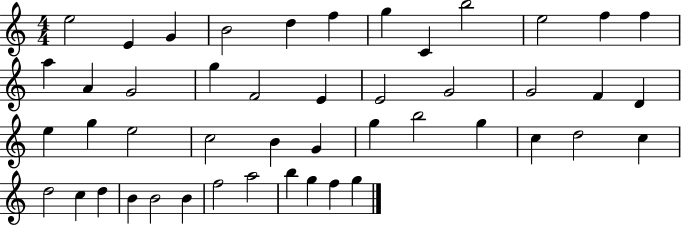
{
  \clef treble
  \numericTimeSignature
  \time 4/4
  \key c \major
  e''2 e'4 g'4 | b'2 d''4 f''4 | g''4 c'4 b''2 | e''2 f''4 f''4 | \break a''4 a'4 g'2 | g''4 f'2 e'4 | e'2 g'2 | g'2 f'4 d'4 | \break e''4 g''4 e''2 | c''2 b'4 g'4 | g''4 b''2 g''4 | c''4 d''2 c''4 | \break d''2 c''4 d''4 | b'4 b'2 b'4 | f''2 a''2 | b''4 g''4 f''4 g''4 | \break \bar "|."
}